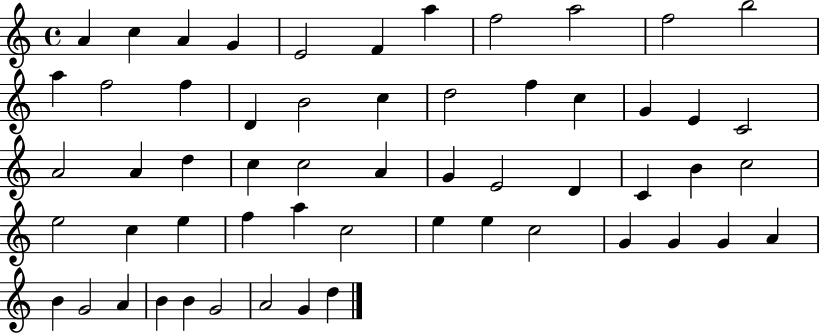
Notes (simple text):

A4/q C5/q A4/q G4/q E4/h F4/q A5/q F5/h A5/h F5/h B5/h A5/q F5/h F5/q D4/q B4/h C5/q D5/h F5/q C5/q G4/q E4/q C4/h A4/h A4/q D5/q C5/q C5/h A4/q G4/q E4/h D4/q C4/q B4/q C5/h E5/h C5/q E5/q F5/q A5/q C5/h E5/q E5/q C5/h G4/q G4/q G4/q A4/q B4/q G4/h A4/q B4/q B4/q G4/h A4/h G4/q D5/q